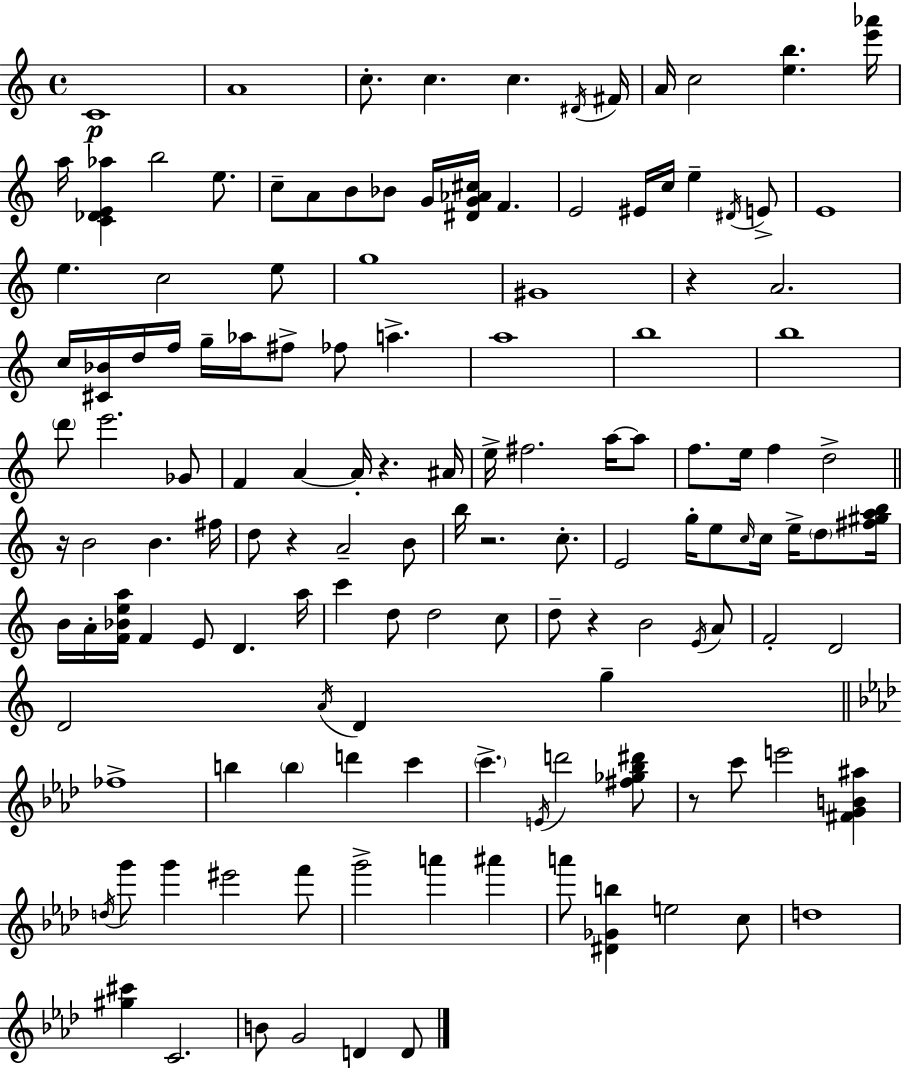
X:1
T:
M:C
L:1/8
K:Am
!p!C8 | A8 | .c3/2 c3 c3 {/^D/2} ^F/2 | A/2 c4 [eb]3 [e'_a']/2 |
a/2 [C_DE_a]2 b4 e3/2 | !tenuto!c A B _B G/2 [^DG_A^c]/2 F3 | E4 ^E/2 c/2 !tenuto!=e2 {/^D/2} !accent!=E | E8 |
e3 c4 e | g8 | ^G8 | z2 A6 |
c/2 [^C_B]/2 d/2 f/2 !tenuto!g/2 _a/2 !accent!^f _f !accent!=a3 | a8 | b8 | b8 |
d' e'6 _G | F2 A2- .A/2 z3 ^A/2 | !accent!e/2 ^f6 a/2- a | f3/2 e/2 f2 !accent!d4 ||
K:C
z/2 B4 B3 ^f/2 | d z2 !tenuto!A4 B | b/2 z6 .c3/2 | E4 .g/2 e {c/2} c/2 !accent!e/2 d [^f^gab]/2 |
B/2 .A/2 [F_Bea]/2 F2 E D3 a/2 | c'2 d d4 c | !tenuto!d z2 B4 {/E/2} A | .F4 D4 |
D4 {/A/2} D2 !tenuto!g2 ||
K:Ab
!accent!_f8 | =b2 =b2 =d'2 c'2 | !accent!c'3 {/=E/2} =d'4 [^f_gb^d'] | z c' =e'4 [^FG=B^a]2 |
{/=d/2} g' g'2 ^e'4 f' | !accent!g'4 =a'2 ^a'2 | =a' [^D_G=b]2 =e4 c | =d8 |
[^g^c']2 =C6 | =B G4 =D2 =D |]